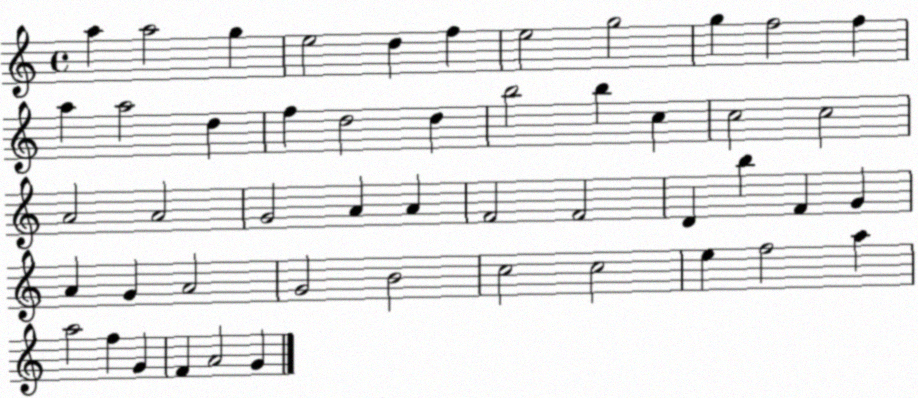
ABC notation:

X:1
T:
M:C
L:1/8
K:C
a2 a4 g2 | e4 d2 f2 | e4 g4 | g2 f4 f2 |
a2 a4 d2 | f2 d4 d2 | b4 b2 c2 | c4 c4 |
A4 A4 | G4 A2 A2 | F4 F4 | D2 b2 F2 G2 |
A2 G2 A4 | G4 B4 | c4 c4 | e2 f4 a2 |
a4 f2 G2 | F2 A4 G2 |]